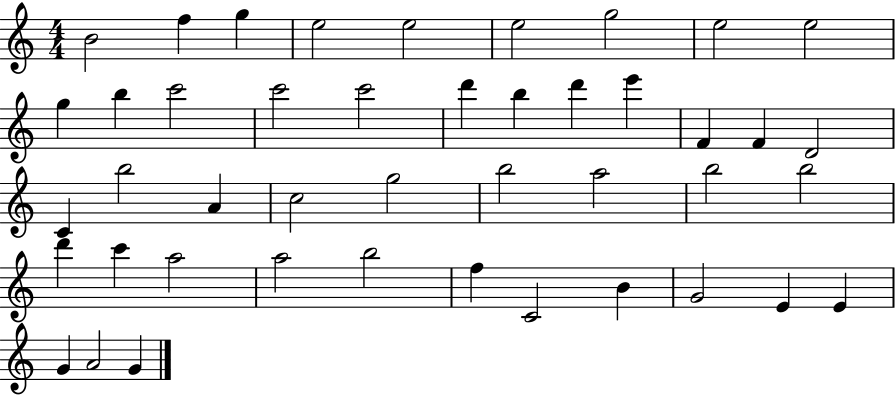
{
  \clef treble
  \numericTimeSignature
  \time 4/4
  \key c \major
  b'2 f''4 g''4 | e''2 e''2 | e''2 g''2 | e''2 e''2 | \break g''4 b''4 c'''2 | c'''2 c'''2 | d'''4 b''4 d'''4 e'''4 | f'4 f'4 d'2 | \break c'4 b''2 a'4 | c''2 g''2 | b''2 a''2 | b''2 b''2 | \break d'''4 c'''4 a''2 | a''2 b''2 | f''4 c'2 b'4 | g'2 e'4 e'4 | \break g'4 a'2 g'4 | \bar "|."
}